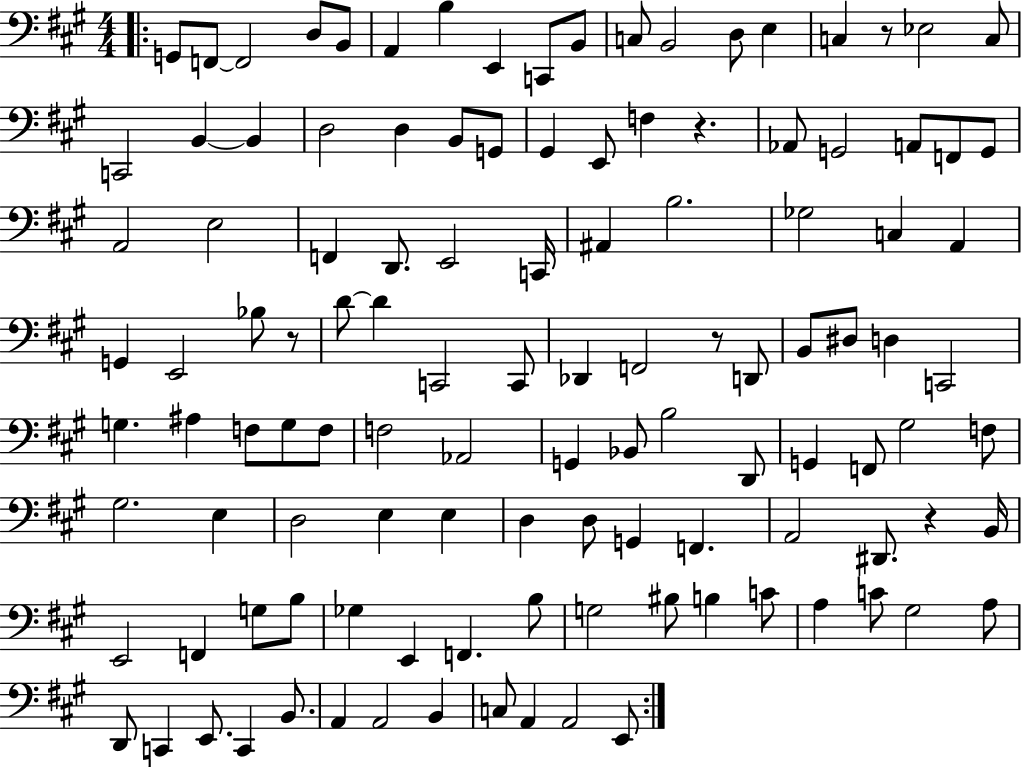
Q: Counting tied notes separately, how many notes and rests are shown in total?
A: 117